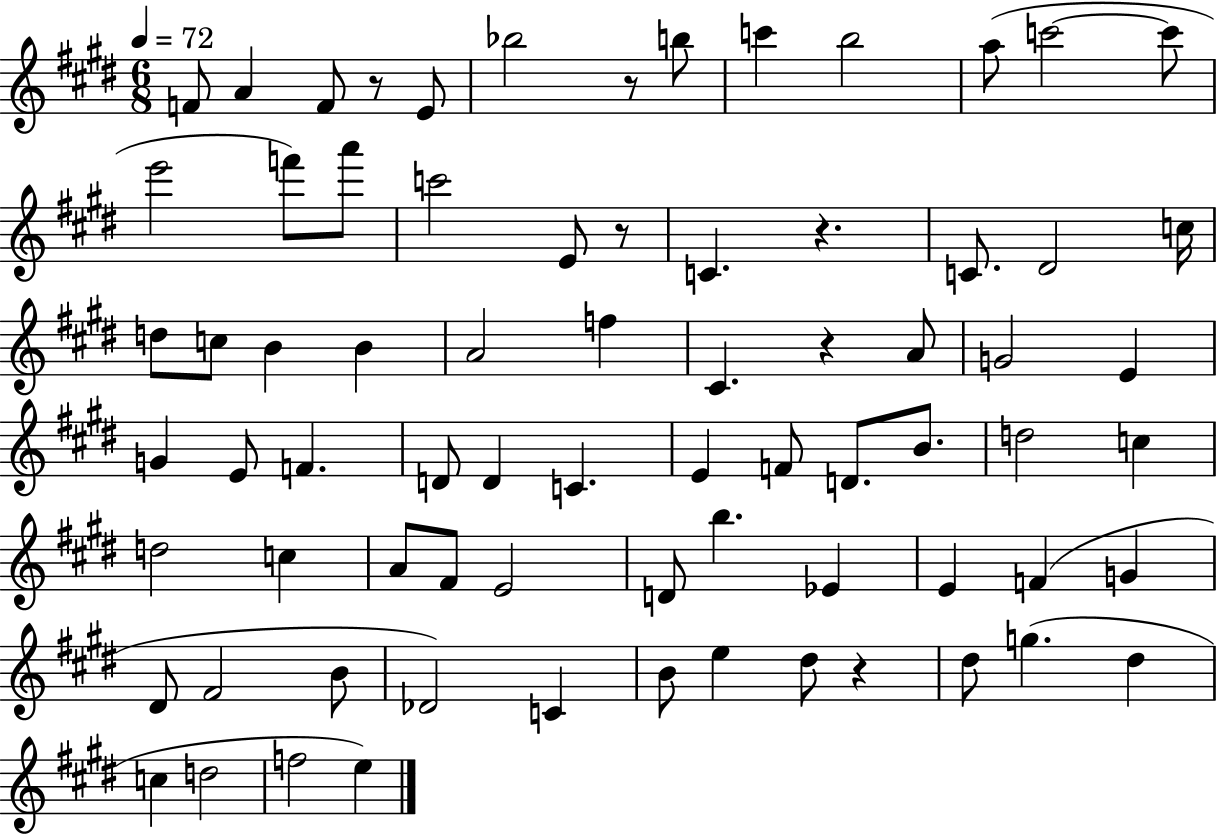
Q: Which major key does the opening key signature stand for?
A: E major